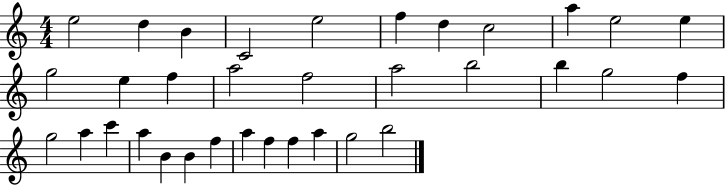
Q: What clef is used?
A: treble